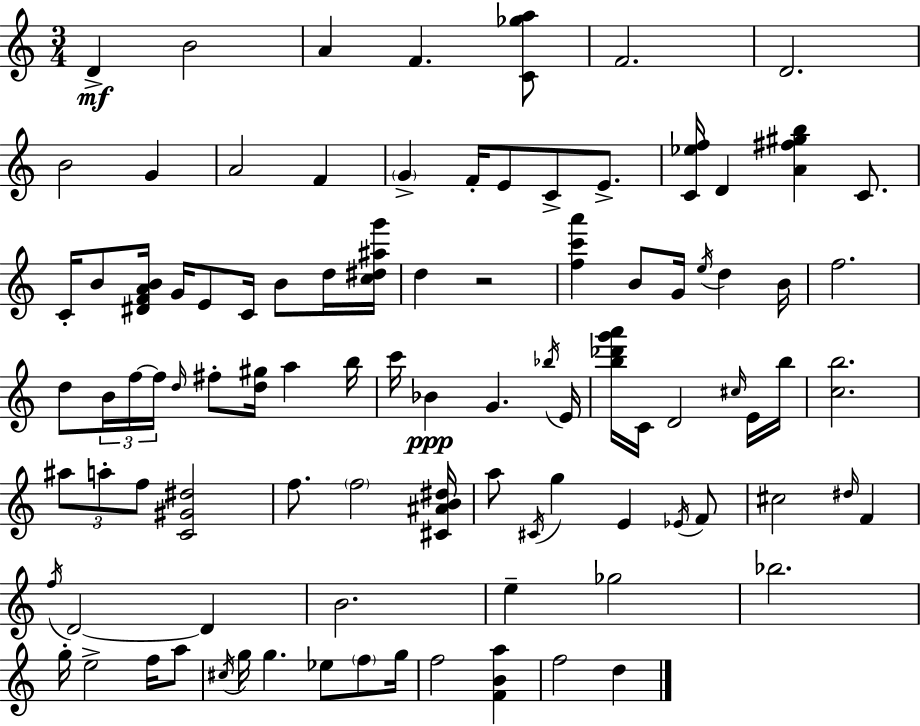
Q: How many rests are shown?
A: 1